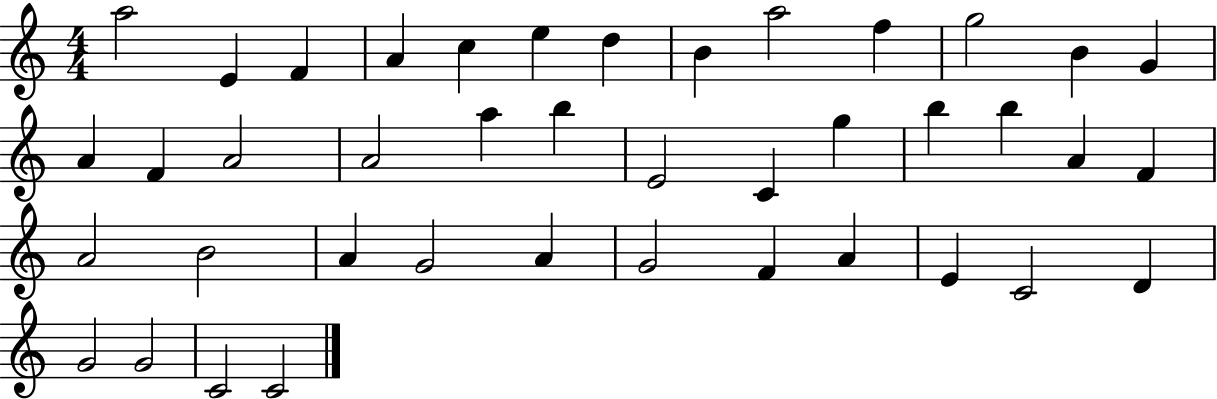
{
  \clef treble
  \numericTimeSignature
  \time 4/4
  \key c \major
  a''2 e'4 f'4 | a'4 c''4 e''4 d''4 | b'4 a''2 f''4 | g''2 b'4 g'4 | \break a'4 f'4 a'2 | a'2 a''4 b''4 | e'2 c'4 g''4 | b''4 b''4 a'4 f'4 | \break a'2 b'2 | a'4 g'2 a'4 | g'2 f'4 a'4 | e'4 c'2 d'4 | \break g'2 g'2 | c'2 c'2 | \bar "|."
}